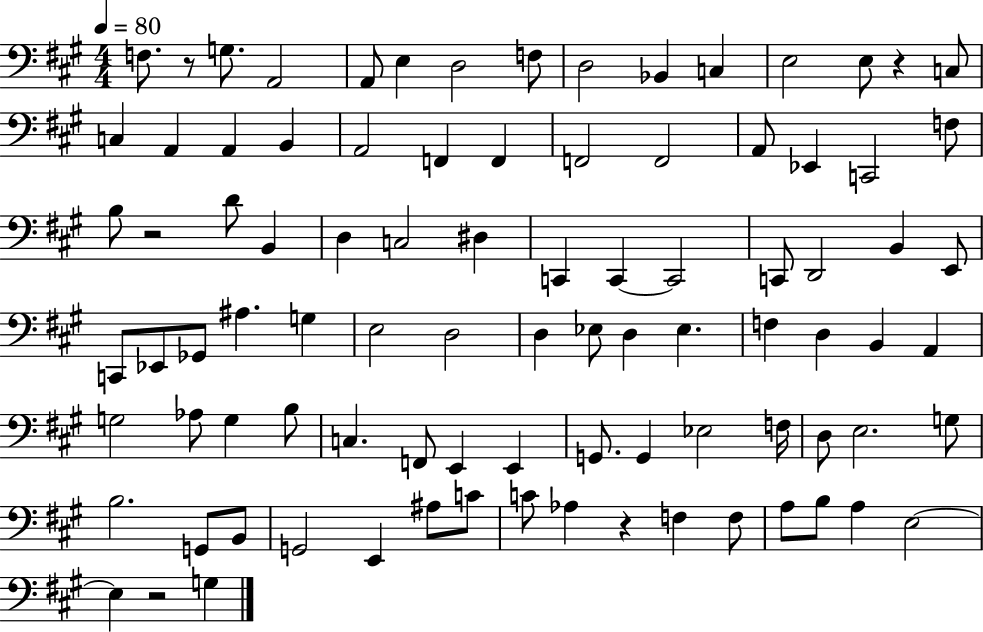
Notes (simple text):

F3/e. R/e G3/e. A2/h A2/e E3/q D3/h F3/e D3/h Bb2/q C3/q E3/h E3/e R/q C3/e C3/q A2/q A2/q B2/q A2/h F2/q F2/q F2/h F2/h A2/e Eb2/q C2/h F3/e B3/e R/h D4/e B2/q D3/q C3/h D#3/q C2/q C2/q C2/h C2/e D2/h B2/q E2/e C2/e Eb2/e Gb2/e A#3/q. G3/q E3/h D3/h D3/q Eb3/e D3/q Eb3/q. F3/q D3/q B2/q A2/q G3/h Ab3/e G3/q B3/e C3/q. F2/e E2/q E2/q G2/e. G2/q Eb3/h F3/s D3/e E3/h. G3/e B3/h. G2/e B2/e G2/h E2/q A#3/e C4/e C4/e Ab3/q R/q F3/q F3/e A3/e B3/e A3/q E3/h E3/q R/h G3/q